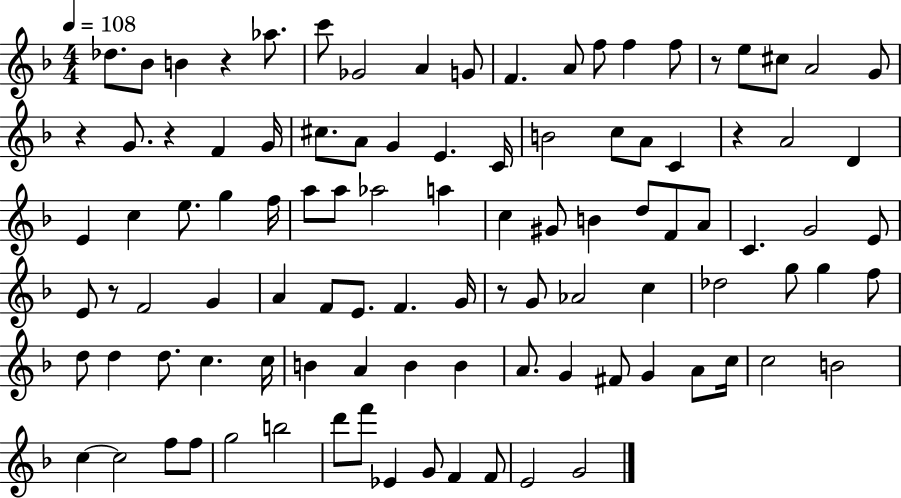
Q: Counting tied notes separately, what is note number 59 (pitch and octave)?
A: Ab4